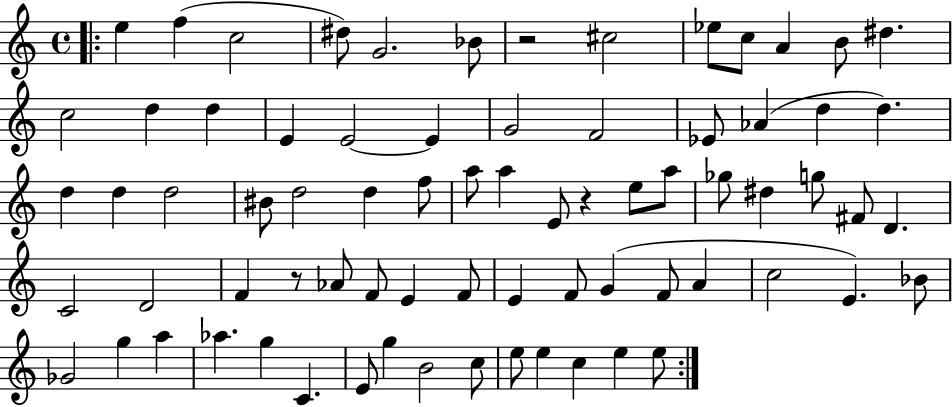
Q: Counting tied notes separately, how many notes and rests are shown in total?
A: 74